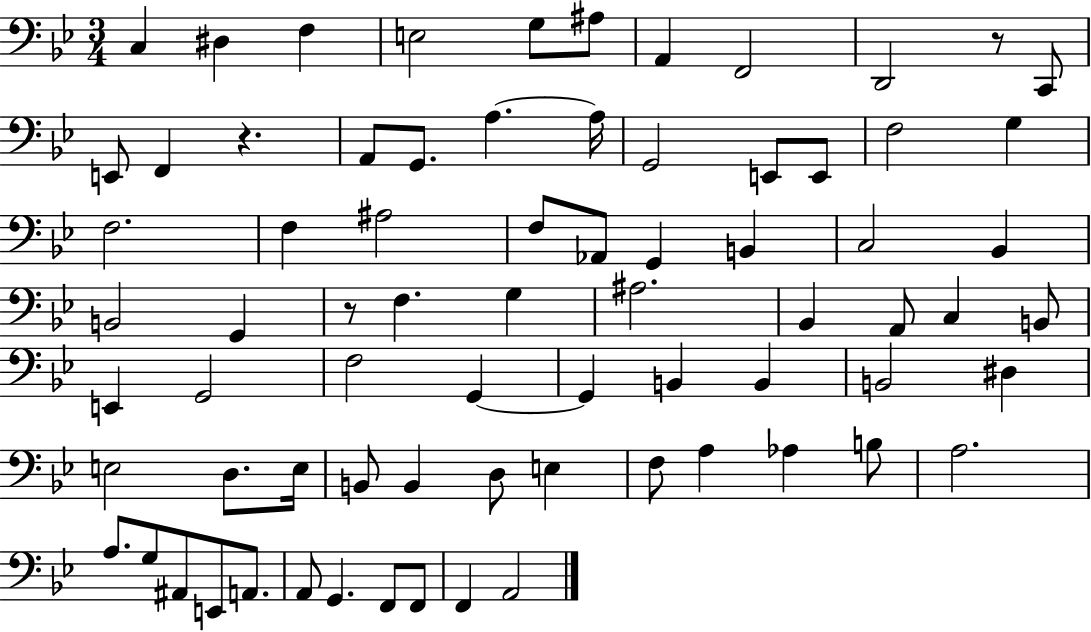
C3/q D#3/q F3/q E3/h G3/e A#3/e A2/q F2/h D2/h R/e C2/e E2/e F2/q R/q. A2/e G2/e. A3/q. A3/s G2/h E2/e E2/e F3/h G3/q F3/h. F3/q A#3/h F3/e Ab2/e G2/q B2/q C3/h Bb2/q B2/h G2/q R/e F3/q. G3/q A#3/h. Bb2/q A2/e C3/q B2/e E2/q G2/h F3/h G2/q G2/q B2/q B2/q B2/h D#3/q E3/h D3/e. E3/s B2/e B2/q D3/e E3/q F3/e A3/q Ab3/q B3/e A3/h. A3/e. G3/e A#2/e E2/e A2/e. A2/e G2/q. F2/e F2/e F2/q A2/h